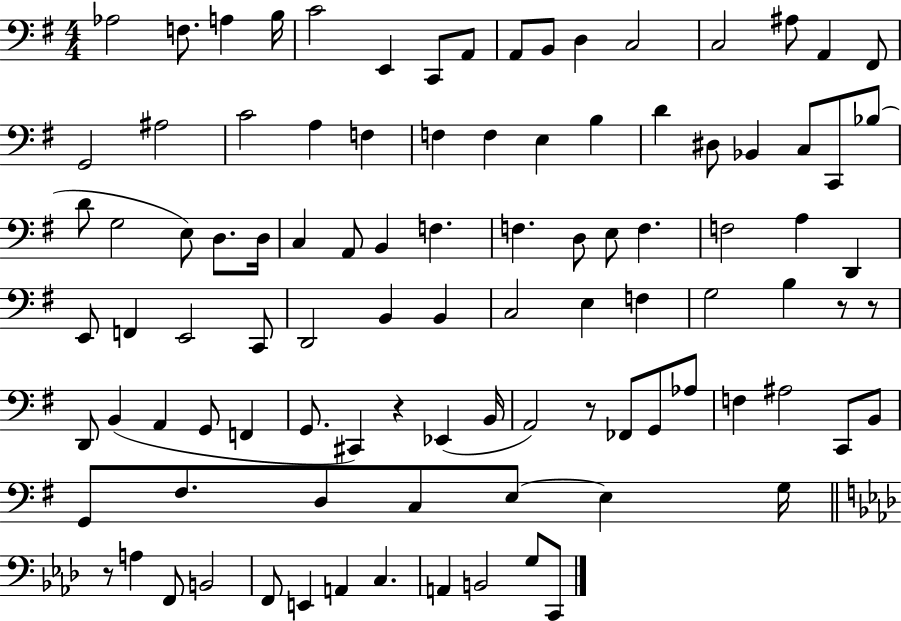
{
  \clef bass
  \numericTimeSignature
  \time 4/4
  \key g \major
  aes2 f8. a4 b16 | c'2 e,4 c,8 a,8 | a,8 b,8 d4 c2 | c2 ais8 a,4 fis,8 | \break g,2 ais2 | c'2 a4 f4 | f4 f4 e4 b4 | d'4 dis8 bes,4 c8 c,8 bes8( | \break d'8 g2 e8) d8. d16 | c4 a,8 b,4 f4. | f4. d8 e8 f4. | f2 a4 d,4 | \break e,8 f,4 e,2 c,8 | d,2 b,4 b,4 | c2 e4 f4 | g2 b4 r8 r8 | \break d,8 b,4( a,4 g,8 f,4 | g,8. cis,4) r4 ees,4( b,16 | a,2) r8 fes,8 g,8 aes8 | f4 ais2 c,8 b,8 | \break g,8 fis8. d8 c8 e8~ e4 g16 | \bar "||" \break \key aes \major r8 a4 f,8 b,2 | f,8 e,4 a,4 c4. | a,4 b,2 g8 c,8 | \bar "|."
}